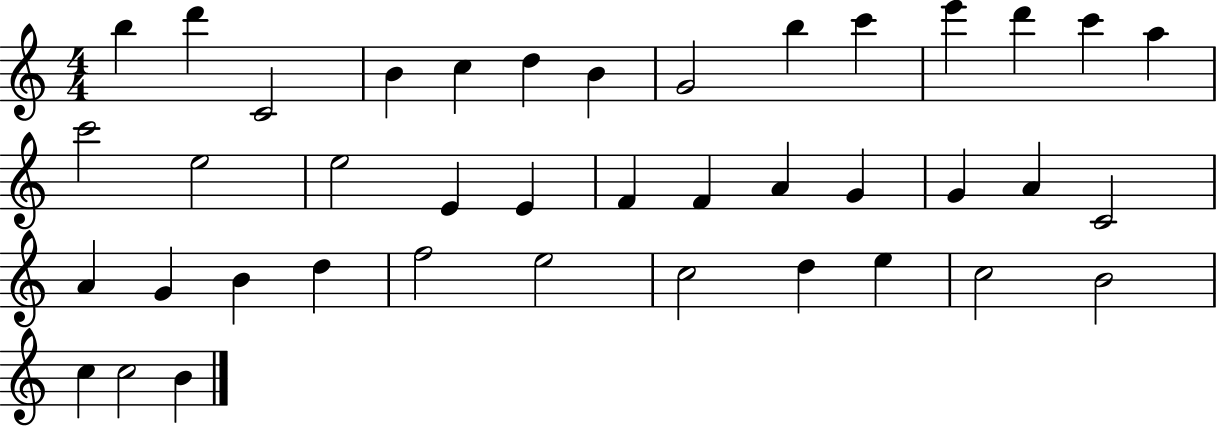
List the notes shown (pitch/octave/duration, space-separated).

B5/q D6/q C4/h B4/q C5/q D5/q B4/q G4/h B5/q C6/q E6/q D6/q C6/q A5/q C6/h E5/h E5/h E4/q E4/q F4/q F4/q A4/q G4/q G4/q A4/q C4/h A4/q G4/q B4/q D5/q F5/h E5/h C5/h D5/q E5/q C5/h B4/h C5/q C5/h B4/q